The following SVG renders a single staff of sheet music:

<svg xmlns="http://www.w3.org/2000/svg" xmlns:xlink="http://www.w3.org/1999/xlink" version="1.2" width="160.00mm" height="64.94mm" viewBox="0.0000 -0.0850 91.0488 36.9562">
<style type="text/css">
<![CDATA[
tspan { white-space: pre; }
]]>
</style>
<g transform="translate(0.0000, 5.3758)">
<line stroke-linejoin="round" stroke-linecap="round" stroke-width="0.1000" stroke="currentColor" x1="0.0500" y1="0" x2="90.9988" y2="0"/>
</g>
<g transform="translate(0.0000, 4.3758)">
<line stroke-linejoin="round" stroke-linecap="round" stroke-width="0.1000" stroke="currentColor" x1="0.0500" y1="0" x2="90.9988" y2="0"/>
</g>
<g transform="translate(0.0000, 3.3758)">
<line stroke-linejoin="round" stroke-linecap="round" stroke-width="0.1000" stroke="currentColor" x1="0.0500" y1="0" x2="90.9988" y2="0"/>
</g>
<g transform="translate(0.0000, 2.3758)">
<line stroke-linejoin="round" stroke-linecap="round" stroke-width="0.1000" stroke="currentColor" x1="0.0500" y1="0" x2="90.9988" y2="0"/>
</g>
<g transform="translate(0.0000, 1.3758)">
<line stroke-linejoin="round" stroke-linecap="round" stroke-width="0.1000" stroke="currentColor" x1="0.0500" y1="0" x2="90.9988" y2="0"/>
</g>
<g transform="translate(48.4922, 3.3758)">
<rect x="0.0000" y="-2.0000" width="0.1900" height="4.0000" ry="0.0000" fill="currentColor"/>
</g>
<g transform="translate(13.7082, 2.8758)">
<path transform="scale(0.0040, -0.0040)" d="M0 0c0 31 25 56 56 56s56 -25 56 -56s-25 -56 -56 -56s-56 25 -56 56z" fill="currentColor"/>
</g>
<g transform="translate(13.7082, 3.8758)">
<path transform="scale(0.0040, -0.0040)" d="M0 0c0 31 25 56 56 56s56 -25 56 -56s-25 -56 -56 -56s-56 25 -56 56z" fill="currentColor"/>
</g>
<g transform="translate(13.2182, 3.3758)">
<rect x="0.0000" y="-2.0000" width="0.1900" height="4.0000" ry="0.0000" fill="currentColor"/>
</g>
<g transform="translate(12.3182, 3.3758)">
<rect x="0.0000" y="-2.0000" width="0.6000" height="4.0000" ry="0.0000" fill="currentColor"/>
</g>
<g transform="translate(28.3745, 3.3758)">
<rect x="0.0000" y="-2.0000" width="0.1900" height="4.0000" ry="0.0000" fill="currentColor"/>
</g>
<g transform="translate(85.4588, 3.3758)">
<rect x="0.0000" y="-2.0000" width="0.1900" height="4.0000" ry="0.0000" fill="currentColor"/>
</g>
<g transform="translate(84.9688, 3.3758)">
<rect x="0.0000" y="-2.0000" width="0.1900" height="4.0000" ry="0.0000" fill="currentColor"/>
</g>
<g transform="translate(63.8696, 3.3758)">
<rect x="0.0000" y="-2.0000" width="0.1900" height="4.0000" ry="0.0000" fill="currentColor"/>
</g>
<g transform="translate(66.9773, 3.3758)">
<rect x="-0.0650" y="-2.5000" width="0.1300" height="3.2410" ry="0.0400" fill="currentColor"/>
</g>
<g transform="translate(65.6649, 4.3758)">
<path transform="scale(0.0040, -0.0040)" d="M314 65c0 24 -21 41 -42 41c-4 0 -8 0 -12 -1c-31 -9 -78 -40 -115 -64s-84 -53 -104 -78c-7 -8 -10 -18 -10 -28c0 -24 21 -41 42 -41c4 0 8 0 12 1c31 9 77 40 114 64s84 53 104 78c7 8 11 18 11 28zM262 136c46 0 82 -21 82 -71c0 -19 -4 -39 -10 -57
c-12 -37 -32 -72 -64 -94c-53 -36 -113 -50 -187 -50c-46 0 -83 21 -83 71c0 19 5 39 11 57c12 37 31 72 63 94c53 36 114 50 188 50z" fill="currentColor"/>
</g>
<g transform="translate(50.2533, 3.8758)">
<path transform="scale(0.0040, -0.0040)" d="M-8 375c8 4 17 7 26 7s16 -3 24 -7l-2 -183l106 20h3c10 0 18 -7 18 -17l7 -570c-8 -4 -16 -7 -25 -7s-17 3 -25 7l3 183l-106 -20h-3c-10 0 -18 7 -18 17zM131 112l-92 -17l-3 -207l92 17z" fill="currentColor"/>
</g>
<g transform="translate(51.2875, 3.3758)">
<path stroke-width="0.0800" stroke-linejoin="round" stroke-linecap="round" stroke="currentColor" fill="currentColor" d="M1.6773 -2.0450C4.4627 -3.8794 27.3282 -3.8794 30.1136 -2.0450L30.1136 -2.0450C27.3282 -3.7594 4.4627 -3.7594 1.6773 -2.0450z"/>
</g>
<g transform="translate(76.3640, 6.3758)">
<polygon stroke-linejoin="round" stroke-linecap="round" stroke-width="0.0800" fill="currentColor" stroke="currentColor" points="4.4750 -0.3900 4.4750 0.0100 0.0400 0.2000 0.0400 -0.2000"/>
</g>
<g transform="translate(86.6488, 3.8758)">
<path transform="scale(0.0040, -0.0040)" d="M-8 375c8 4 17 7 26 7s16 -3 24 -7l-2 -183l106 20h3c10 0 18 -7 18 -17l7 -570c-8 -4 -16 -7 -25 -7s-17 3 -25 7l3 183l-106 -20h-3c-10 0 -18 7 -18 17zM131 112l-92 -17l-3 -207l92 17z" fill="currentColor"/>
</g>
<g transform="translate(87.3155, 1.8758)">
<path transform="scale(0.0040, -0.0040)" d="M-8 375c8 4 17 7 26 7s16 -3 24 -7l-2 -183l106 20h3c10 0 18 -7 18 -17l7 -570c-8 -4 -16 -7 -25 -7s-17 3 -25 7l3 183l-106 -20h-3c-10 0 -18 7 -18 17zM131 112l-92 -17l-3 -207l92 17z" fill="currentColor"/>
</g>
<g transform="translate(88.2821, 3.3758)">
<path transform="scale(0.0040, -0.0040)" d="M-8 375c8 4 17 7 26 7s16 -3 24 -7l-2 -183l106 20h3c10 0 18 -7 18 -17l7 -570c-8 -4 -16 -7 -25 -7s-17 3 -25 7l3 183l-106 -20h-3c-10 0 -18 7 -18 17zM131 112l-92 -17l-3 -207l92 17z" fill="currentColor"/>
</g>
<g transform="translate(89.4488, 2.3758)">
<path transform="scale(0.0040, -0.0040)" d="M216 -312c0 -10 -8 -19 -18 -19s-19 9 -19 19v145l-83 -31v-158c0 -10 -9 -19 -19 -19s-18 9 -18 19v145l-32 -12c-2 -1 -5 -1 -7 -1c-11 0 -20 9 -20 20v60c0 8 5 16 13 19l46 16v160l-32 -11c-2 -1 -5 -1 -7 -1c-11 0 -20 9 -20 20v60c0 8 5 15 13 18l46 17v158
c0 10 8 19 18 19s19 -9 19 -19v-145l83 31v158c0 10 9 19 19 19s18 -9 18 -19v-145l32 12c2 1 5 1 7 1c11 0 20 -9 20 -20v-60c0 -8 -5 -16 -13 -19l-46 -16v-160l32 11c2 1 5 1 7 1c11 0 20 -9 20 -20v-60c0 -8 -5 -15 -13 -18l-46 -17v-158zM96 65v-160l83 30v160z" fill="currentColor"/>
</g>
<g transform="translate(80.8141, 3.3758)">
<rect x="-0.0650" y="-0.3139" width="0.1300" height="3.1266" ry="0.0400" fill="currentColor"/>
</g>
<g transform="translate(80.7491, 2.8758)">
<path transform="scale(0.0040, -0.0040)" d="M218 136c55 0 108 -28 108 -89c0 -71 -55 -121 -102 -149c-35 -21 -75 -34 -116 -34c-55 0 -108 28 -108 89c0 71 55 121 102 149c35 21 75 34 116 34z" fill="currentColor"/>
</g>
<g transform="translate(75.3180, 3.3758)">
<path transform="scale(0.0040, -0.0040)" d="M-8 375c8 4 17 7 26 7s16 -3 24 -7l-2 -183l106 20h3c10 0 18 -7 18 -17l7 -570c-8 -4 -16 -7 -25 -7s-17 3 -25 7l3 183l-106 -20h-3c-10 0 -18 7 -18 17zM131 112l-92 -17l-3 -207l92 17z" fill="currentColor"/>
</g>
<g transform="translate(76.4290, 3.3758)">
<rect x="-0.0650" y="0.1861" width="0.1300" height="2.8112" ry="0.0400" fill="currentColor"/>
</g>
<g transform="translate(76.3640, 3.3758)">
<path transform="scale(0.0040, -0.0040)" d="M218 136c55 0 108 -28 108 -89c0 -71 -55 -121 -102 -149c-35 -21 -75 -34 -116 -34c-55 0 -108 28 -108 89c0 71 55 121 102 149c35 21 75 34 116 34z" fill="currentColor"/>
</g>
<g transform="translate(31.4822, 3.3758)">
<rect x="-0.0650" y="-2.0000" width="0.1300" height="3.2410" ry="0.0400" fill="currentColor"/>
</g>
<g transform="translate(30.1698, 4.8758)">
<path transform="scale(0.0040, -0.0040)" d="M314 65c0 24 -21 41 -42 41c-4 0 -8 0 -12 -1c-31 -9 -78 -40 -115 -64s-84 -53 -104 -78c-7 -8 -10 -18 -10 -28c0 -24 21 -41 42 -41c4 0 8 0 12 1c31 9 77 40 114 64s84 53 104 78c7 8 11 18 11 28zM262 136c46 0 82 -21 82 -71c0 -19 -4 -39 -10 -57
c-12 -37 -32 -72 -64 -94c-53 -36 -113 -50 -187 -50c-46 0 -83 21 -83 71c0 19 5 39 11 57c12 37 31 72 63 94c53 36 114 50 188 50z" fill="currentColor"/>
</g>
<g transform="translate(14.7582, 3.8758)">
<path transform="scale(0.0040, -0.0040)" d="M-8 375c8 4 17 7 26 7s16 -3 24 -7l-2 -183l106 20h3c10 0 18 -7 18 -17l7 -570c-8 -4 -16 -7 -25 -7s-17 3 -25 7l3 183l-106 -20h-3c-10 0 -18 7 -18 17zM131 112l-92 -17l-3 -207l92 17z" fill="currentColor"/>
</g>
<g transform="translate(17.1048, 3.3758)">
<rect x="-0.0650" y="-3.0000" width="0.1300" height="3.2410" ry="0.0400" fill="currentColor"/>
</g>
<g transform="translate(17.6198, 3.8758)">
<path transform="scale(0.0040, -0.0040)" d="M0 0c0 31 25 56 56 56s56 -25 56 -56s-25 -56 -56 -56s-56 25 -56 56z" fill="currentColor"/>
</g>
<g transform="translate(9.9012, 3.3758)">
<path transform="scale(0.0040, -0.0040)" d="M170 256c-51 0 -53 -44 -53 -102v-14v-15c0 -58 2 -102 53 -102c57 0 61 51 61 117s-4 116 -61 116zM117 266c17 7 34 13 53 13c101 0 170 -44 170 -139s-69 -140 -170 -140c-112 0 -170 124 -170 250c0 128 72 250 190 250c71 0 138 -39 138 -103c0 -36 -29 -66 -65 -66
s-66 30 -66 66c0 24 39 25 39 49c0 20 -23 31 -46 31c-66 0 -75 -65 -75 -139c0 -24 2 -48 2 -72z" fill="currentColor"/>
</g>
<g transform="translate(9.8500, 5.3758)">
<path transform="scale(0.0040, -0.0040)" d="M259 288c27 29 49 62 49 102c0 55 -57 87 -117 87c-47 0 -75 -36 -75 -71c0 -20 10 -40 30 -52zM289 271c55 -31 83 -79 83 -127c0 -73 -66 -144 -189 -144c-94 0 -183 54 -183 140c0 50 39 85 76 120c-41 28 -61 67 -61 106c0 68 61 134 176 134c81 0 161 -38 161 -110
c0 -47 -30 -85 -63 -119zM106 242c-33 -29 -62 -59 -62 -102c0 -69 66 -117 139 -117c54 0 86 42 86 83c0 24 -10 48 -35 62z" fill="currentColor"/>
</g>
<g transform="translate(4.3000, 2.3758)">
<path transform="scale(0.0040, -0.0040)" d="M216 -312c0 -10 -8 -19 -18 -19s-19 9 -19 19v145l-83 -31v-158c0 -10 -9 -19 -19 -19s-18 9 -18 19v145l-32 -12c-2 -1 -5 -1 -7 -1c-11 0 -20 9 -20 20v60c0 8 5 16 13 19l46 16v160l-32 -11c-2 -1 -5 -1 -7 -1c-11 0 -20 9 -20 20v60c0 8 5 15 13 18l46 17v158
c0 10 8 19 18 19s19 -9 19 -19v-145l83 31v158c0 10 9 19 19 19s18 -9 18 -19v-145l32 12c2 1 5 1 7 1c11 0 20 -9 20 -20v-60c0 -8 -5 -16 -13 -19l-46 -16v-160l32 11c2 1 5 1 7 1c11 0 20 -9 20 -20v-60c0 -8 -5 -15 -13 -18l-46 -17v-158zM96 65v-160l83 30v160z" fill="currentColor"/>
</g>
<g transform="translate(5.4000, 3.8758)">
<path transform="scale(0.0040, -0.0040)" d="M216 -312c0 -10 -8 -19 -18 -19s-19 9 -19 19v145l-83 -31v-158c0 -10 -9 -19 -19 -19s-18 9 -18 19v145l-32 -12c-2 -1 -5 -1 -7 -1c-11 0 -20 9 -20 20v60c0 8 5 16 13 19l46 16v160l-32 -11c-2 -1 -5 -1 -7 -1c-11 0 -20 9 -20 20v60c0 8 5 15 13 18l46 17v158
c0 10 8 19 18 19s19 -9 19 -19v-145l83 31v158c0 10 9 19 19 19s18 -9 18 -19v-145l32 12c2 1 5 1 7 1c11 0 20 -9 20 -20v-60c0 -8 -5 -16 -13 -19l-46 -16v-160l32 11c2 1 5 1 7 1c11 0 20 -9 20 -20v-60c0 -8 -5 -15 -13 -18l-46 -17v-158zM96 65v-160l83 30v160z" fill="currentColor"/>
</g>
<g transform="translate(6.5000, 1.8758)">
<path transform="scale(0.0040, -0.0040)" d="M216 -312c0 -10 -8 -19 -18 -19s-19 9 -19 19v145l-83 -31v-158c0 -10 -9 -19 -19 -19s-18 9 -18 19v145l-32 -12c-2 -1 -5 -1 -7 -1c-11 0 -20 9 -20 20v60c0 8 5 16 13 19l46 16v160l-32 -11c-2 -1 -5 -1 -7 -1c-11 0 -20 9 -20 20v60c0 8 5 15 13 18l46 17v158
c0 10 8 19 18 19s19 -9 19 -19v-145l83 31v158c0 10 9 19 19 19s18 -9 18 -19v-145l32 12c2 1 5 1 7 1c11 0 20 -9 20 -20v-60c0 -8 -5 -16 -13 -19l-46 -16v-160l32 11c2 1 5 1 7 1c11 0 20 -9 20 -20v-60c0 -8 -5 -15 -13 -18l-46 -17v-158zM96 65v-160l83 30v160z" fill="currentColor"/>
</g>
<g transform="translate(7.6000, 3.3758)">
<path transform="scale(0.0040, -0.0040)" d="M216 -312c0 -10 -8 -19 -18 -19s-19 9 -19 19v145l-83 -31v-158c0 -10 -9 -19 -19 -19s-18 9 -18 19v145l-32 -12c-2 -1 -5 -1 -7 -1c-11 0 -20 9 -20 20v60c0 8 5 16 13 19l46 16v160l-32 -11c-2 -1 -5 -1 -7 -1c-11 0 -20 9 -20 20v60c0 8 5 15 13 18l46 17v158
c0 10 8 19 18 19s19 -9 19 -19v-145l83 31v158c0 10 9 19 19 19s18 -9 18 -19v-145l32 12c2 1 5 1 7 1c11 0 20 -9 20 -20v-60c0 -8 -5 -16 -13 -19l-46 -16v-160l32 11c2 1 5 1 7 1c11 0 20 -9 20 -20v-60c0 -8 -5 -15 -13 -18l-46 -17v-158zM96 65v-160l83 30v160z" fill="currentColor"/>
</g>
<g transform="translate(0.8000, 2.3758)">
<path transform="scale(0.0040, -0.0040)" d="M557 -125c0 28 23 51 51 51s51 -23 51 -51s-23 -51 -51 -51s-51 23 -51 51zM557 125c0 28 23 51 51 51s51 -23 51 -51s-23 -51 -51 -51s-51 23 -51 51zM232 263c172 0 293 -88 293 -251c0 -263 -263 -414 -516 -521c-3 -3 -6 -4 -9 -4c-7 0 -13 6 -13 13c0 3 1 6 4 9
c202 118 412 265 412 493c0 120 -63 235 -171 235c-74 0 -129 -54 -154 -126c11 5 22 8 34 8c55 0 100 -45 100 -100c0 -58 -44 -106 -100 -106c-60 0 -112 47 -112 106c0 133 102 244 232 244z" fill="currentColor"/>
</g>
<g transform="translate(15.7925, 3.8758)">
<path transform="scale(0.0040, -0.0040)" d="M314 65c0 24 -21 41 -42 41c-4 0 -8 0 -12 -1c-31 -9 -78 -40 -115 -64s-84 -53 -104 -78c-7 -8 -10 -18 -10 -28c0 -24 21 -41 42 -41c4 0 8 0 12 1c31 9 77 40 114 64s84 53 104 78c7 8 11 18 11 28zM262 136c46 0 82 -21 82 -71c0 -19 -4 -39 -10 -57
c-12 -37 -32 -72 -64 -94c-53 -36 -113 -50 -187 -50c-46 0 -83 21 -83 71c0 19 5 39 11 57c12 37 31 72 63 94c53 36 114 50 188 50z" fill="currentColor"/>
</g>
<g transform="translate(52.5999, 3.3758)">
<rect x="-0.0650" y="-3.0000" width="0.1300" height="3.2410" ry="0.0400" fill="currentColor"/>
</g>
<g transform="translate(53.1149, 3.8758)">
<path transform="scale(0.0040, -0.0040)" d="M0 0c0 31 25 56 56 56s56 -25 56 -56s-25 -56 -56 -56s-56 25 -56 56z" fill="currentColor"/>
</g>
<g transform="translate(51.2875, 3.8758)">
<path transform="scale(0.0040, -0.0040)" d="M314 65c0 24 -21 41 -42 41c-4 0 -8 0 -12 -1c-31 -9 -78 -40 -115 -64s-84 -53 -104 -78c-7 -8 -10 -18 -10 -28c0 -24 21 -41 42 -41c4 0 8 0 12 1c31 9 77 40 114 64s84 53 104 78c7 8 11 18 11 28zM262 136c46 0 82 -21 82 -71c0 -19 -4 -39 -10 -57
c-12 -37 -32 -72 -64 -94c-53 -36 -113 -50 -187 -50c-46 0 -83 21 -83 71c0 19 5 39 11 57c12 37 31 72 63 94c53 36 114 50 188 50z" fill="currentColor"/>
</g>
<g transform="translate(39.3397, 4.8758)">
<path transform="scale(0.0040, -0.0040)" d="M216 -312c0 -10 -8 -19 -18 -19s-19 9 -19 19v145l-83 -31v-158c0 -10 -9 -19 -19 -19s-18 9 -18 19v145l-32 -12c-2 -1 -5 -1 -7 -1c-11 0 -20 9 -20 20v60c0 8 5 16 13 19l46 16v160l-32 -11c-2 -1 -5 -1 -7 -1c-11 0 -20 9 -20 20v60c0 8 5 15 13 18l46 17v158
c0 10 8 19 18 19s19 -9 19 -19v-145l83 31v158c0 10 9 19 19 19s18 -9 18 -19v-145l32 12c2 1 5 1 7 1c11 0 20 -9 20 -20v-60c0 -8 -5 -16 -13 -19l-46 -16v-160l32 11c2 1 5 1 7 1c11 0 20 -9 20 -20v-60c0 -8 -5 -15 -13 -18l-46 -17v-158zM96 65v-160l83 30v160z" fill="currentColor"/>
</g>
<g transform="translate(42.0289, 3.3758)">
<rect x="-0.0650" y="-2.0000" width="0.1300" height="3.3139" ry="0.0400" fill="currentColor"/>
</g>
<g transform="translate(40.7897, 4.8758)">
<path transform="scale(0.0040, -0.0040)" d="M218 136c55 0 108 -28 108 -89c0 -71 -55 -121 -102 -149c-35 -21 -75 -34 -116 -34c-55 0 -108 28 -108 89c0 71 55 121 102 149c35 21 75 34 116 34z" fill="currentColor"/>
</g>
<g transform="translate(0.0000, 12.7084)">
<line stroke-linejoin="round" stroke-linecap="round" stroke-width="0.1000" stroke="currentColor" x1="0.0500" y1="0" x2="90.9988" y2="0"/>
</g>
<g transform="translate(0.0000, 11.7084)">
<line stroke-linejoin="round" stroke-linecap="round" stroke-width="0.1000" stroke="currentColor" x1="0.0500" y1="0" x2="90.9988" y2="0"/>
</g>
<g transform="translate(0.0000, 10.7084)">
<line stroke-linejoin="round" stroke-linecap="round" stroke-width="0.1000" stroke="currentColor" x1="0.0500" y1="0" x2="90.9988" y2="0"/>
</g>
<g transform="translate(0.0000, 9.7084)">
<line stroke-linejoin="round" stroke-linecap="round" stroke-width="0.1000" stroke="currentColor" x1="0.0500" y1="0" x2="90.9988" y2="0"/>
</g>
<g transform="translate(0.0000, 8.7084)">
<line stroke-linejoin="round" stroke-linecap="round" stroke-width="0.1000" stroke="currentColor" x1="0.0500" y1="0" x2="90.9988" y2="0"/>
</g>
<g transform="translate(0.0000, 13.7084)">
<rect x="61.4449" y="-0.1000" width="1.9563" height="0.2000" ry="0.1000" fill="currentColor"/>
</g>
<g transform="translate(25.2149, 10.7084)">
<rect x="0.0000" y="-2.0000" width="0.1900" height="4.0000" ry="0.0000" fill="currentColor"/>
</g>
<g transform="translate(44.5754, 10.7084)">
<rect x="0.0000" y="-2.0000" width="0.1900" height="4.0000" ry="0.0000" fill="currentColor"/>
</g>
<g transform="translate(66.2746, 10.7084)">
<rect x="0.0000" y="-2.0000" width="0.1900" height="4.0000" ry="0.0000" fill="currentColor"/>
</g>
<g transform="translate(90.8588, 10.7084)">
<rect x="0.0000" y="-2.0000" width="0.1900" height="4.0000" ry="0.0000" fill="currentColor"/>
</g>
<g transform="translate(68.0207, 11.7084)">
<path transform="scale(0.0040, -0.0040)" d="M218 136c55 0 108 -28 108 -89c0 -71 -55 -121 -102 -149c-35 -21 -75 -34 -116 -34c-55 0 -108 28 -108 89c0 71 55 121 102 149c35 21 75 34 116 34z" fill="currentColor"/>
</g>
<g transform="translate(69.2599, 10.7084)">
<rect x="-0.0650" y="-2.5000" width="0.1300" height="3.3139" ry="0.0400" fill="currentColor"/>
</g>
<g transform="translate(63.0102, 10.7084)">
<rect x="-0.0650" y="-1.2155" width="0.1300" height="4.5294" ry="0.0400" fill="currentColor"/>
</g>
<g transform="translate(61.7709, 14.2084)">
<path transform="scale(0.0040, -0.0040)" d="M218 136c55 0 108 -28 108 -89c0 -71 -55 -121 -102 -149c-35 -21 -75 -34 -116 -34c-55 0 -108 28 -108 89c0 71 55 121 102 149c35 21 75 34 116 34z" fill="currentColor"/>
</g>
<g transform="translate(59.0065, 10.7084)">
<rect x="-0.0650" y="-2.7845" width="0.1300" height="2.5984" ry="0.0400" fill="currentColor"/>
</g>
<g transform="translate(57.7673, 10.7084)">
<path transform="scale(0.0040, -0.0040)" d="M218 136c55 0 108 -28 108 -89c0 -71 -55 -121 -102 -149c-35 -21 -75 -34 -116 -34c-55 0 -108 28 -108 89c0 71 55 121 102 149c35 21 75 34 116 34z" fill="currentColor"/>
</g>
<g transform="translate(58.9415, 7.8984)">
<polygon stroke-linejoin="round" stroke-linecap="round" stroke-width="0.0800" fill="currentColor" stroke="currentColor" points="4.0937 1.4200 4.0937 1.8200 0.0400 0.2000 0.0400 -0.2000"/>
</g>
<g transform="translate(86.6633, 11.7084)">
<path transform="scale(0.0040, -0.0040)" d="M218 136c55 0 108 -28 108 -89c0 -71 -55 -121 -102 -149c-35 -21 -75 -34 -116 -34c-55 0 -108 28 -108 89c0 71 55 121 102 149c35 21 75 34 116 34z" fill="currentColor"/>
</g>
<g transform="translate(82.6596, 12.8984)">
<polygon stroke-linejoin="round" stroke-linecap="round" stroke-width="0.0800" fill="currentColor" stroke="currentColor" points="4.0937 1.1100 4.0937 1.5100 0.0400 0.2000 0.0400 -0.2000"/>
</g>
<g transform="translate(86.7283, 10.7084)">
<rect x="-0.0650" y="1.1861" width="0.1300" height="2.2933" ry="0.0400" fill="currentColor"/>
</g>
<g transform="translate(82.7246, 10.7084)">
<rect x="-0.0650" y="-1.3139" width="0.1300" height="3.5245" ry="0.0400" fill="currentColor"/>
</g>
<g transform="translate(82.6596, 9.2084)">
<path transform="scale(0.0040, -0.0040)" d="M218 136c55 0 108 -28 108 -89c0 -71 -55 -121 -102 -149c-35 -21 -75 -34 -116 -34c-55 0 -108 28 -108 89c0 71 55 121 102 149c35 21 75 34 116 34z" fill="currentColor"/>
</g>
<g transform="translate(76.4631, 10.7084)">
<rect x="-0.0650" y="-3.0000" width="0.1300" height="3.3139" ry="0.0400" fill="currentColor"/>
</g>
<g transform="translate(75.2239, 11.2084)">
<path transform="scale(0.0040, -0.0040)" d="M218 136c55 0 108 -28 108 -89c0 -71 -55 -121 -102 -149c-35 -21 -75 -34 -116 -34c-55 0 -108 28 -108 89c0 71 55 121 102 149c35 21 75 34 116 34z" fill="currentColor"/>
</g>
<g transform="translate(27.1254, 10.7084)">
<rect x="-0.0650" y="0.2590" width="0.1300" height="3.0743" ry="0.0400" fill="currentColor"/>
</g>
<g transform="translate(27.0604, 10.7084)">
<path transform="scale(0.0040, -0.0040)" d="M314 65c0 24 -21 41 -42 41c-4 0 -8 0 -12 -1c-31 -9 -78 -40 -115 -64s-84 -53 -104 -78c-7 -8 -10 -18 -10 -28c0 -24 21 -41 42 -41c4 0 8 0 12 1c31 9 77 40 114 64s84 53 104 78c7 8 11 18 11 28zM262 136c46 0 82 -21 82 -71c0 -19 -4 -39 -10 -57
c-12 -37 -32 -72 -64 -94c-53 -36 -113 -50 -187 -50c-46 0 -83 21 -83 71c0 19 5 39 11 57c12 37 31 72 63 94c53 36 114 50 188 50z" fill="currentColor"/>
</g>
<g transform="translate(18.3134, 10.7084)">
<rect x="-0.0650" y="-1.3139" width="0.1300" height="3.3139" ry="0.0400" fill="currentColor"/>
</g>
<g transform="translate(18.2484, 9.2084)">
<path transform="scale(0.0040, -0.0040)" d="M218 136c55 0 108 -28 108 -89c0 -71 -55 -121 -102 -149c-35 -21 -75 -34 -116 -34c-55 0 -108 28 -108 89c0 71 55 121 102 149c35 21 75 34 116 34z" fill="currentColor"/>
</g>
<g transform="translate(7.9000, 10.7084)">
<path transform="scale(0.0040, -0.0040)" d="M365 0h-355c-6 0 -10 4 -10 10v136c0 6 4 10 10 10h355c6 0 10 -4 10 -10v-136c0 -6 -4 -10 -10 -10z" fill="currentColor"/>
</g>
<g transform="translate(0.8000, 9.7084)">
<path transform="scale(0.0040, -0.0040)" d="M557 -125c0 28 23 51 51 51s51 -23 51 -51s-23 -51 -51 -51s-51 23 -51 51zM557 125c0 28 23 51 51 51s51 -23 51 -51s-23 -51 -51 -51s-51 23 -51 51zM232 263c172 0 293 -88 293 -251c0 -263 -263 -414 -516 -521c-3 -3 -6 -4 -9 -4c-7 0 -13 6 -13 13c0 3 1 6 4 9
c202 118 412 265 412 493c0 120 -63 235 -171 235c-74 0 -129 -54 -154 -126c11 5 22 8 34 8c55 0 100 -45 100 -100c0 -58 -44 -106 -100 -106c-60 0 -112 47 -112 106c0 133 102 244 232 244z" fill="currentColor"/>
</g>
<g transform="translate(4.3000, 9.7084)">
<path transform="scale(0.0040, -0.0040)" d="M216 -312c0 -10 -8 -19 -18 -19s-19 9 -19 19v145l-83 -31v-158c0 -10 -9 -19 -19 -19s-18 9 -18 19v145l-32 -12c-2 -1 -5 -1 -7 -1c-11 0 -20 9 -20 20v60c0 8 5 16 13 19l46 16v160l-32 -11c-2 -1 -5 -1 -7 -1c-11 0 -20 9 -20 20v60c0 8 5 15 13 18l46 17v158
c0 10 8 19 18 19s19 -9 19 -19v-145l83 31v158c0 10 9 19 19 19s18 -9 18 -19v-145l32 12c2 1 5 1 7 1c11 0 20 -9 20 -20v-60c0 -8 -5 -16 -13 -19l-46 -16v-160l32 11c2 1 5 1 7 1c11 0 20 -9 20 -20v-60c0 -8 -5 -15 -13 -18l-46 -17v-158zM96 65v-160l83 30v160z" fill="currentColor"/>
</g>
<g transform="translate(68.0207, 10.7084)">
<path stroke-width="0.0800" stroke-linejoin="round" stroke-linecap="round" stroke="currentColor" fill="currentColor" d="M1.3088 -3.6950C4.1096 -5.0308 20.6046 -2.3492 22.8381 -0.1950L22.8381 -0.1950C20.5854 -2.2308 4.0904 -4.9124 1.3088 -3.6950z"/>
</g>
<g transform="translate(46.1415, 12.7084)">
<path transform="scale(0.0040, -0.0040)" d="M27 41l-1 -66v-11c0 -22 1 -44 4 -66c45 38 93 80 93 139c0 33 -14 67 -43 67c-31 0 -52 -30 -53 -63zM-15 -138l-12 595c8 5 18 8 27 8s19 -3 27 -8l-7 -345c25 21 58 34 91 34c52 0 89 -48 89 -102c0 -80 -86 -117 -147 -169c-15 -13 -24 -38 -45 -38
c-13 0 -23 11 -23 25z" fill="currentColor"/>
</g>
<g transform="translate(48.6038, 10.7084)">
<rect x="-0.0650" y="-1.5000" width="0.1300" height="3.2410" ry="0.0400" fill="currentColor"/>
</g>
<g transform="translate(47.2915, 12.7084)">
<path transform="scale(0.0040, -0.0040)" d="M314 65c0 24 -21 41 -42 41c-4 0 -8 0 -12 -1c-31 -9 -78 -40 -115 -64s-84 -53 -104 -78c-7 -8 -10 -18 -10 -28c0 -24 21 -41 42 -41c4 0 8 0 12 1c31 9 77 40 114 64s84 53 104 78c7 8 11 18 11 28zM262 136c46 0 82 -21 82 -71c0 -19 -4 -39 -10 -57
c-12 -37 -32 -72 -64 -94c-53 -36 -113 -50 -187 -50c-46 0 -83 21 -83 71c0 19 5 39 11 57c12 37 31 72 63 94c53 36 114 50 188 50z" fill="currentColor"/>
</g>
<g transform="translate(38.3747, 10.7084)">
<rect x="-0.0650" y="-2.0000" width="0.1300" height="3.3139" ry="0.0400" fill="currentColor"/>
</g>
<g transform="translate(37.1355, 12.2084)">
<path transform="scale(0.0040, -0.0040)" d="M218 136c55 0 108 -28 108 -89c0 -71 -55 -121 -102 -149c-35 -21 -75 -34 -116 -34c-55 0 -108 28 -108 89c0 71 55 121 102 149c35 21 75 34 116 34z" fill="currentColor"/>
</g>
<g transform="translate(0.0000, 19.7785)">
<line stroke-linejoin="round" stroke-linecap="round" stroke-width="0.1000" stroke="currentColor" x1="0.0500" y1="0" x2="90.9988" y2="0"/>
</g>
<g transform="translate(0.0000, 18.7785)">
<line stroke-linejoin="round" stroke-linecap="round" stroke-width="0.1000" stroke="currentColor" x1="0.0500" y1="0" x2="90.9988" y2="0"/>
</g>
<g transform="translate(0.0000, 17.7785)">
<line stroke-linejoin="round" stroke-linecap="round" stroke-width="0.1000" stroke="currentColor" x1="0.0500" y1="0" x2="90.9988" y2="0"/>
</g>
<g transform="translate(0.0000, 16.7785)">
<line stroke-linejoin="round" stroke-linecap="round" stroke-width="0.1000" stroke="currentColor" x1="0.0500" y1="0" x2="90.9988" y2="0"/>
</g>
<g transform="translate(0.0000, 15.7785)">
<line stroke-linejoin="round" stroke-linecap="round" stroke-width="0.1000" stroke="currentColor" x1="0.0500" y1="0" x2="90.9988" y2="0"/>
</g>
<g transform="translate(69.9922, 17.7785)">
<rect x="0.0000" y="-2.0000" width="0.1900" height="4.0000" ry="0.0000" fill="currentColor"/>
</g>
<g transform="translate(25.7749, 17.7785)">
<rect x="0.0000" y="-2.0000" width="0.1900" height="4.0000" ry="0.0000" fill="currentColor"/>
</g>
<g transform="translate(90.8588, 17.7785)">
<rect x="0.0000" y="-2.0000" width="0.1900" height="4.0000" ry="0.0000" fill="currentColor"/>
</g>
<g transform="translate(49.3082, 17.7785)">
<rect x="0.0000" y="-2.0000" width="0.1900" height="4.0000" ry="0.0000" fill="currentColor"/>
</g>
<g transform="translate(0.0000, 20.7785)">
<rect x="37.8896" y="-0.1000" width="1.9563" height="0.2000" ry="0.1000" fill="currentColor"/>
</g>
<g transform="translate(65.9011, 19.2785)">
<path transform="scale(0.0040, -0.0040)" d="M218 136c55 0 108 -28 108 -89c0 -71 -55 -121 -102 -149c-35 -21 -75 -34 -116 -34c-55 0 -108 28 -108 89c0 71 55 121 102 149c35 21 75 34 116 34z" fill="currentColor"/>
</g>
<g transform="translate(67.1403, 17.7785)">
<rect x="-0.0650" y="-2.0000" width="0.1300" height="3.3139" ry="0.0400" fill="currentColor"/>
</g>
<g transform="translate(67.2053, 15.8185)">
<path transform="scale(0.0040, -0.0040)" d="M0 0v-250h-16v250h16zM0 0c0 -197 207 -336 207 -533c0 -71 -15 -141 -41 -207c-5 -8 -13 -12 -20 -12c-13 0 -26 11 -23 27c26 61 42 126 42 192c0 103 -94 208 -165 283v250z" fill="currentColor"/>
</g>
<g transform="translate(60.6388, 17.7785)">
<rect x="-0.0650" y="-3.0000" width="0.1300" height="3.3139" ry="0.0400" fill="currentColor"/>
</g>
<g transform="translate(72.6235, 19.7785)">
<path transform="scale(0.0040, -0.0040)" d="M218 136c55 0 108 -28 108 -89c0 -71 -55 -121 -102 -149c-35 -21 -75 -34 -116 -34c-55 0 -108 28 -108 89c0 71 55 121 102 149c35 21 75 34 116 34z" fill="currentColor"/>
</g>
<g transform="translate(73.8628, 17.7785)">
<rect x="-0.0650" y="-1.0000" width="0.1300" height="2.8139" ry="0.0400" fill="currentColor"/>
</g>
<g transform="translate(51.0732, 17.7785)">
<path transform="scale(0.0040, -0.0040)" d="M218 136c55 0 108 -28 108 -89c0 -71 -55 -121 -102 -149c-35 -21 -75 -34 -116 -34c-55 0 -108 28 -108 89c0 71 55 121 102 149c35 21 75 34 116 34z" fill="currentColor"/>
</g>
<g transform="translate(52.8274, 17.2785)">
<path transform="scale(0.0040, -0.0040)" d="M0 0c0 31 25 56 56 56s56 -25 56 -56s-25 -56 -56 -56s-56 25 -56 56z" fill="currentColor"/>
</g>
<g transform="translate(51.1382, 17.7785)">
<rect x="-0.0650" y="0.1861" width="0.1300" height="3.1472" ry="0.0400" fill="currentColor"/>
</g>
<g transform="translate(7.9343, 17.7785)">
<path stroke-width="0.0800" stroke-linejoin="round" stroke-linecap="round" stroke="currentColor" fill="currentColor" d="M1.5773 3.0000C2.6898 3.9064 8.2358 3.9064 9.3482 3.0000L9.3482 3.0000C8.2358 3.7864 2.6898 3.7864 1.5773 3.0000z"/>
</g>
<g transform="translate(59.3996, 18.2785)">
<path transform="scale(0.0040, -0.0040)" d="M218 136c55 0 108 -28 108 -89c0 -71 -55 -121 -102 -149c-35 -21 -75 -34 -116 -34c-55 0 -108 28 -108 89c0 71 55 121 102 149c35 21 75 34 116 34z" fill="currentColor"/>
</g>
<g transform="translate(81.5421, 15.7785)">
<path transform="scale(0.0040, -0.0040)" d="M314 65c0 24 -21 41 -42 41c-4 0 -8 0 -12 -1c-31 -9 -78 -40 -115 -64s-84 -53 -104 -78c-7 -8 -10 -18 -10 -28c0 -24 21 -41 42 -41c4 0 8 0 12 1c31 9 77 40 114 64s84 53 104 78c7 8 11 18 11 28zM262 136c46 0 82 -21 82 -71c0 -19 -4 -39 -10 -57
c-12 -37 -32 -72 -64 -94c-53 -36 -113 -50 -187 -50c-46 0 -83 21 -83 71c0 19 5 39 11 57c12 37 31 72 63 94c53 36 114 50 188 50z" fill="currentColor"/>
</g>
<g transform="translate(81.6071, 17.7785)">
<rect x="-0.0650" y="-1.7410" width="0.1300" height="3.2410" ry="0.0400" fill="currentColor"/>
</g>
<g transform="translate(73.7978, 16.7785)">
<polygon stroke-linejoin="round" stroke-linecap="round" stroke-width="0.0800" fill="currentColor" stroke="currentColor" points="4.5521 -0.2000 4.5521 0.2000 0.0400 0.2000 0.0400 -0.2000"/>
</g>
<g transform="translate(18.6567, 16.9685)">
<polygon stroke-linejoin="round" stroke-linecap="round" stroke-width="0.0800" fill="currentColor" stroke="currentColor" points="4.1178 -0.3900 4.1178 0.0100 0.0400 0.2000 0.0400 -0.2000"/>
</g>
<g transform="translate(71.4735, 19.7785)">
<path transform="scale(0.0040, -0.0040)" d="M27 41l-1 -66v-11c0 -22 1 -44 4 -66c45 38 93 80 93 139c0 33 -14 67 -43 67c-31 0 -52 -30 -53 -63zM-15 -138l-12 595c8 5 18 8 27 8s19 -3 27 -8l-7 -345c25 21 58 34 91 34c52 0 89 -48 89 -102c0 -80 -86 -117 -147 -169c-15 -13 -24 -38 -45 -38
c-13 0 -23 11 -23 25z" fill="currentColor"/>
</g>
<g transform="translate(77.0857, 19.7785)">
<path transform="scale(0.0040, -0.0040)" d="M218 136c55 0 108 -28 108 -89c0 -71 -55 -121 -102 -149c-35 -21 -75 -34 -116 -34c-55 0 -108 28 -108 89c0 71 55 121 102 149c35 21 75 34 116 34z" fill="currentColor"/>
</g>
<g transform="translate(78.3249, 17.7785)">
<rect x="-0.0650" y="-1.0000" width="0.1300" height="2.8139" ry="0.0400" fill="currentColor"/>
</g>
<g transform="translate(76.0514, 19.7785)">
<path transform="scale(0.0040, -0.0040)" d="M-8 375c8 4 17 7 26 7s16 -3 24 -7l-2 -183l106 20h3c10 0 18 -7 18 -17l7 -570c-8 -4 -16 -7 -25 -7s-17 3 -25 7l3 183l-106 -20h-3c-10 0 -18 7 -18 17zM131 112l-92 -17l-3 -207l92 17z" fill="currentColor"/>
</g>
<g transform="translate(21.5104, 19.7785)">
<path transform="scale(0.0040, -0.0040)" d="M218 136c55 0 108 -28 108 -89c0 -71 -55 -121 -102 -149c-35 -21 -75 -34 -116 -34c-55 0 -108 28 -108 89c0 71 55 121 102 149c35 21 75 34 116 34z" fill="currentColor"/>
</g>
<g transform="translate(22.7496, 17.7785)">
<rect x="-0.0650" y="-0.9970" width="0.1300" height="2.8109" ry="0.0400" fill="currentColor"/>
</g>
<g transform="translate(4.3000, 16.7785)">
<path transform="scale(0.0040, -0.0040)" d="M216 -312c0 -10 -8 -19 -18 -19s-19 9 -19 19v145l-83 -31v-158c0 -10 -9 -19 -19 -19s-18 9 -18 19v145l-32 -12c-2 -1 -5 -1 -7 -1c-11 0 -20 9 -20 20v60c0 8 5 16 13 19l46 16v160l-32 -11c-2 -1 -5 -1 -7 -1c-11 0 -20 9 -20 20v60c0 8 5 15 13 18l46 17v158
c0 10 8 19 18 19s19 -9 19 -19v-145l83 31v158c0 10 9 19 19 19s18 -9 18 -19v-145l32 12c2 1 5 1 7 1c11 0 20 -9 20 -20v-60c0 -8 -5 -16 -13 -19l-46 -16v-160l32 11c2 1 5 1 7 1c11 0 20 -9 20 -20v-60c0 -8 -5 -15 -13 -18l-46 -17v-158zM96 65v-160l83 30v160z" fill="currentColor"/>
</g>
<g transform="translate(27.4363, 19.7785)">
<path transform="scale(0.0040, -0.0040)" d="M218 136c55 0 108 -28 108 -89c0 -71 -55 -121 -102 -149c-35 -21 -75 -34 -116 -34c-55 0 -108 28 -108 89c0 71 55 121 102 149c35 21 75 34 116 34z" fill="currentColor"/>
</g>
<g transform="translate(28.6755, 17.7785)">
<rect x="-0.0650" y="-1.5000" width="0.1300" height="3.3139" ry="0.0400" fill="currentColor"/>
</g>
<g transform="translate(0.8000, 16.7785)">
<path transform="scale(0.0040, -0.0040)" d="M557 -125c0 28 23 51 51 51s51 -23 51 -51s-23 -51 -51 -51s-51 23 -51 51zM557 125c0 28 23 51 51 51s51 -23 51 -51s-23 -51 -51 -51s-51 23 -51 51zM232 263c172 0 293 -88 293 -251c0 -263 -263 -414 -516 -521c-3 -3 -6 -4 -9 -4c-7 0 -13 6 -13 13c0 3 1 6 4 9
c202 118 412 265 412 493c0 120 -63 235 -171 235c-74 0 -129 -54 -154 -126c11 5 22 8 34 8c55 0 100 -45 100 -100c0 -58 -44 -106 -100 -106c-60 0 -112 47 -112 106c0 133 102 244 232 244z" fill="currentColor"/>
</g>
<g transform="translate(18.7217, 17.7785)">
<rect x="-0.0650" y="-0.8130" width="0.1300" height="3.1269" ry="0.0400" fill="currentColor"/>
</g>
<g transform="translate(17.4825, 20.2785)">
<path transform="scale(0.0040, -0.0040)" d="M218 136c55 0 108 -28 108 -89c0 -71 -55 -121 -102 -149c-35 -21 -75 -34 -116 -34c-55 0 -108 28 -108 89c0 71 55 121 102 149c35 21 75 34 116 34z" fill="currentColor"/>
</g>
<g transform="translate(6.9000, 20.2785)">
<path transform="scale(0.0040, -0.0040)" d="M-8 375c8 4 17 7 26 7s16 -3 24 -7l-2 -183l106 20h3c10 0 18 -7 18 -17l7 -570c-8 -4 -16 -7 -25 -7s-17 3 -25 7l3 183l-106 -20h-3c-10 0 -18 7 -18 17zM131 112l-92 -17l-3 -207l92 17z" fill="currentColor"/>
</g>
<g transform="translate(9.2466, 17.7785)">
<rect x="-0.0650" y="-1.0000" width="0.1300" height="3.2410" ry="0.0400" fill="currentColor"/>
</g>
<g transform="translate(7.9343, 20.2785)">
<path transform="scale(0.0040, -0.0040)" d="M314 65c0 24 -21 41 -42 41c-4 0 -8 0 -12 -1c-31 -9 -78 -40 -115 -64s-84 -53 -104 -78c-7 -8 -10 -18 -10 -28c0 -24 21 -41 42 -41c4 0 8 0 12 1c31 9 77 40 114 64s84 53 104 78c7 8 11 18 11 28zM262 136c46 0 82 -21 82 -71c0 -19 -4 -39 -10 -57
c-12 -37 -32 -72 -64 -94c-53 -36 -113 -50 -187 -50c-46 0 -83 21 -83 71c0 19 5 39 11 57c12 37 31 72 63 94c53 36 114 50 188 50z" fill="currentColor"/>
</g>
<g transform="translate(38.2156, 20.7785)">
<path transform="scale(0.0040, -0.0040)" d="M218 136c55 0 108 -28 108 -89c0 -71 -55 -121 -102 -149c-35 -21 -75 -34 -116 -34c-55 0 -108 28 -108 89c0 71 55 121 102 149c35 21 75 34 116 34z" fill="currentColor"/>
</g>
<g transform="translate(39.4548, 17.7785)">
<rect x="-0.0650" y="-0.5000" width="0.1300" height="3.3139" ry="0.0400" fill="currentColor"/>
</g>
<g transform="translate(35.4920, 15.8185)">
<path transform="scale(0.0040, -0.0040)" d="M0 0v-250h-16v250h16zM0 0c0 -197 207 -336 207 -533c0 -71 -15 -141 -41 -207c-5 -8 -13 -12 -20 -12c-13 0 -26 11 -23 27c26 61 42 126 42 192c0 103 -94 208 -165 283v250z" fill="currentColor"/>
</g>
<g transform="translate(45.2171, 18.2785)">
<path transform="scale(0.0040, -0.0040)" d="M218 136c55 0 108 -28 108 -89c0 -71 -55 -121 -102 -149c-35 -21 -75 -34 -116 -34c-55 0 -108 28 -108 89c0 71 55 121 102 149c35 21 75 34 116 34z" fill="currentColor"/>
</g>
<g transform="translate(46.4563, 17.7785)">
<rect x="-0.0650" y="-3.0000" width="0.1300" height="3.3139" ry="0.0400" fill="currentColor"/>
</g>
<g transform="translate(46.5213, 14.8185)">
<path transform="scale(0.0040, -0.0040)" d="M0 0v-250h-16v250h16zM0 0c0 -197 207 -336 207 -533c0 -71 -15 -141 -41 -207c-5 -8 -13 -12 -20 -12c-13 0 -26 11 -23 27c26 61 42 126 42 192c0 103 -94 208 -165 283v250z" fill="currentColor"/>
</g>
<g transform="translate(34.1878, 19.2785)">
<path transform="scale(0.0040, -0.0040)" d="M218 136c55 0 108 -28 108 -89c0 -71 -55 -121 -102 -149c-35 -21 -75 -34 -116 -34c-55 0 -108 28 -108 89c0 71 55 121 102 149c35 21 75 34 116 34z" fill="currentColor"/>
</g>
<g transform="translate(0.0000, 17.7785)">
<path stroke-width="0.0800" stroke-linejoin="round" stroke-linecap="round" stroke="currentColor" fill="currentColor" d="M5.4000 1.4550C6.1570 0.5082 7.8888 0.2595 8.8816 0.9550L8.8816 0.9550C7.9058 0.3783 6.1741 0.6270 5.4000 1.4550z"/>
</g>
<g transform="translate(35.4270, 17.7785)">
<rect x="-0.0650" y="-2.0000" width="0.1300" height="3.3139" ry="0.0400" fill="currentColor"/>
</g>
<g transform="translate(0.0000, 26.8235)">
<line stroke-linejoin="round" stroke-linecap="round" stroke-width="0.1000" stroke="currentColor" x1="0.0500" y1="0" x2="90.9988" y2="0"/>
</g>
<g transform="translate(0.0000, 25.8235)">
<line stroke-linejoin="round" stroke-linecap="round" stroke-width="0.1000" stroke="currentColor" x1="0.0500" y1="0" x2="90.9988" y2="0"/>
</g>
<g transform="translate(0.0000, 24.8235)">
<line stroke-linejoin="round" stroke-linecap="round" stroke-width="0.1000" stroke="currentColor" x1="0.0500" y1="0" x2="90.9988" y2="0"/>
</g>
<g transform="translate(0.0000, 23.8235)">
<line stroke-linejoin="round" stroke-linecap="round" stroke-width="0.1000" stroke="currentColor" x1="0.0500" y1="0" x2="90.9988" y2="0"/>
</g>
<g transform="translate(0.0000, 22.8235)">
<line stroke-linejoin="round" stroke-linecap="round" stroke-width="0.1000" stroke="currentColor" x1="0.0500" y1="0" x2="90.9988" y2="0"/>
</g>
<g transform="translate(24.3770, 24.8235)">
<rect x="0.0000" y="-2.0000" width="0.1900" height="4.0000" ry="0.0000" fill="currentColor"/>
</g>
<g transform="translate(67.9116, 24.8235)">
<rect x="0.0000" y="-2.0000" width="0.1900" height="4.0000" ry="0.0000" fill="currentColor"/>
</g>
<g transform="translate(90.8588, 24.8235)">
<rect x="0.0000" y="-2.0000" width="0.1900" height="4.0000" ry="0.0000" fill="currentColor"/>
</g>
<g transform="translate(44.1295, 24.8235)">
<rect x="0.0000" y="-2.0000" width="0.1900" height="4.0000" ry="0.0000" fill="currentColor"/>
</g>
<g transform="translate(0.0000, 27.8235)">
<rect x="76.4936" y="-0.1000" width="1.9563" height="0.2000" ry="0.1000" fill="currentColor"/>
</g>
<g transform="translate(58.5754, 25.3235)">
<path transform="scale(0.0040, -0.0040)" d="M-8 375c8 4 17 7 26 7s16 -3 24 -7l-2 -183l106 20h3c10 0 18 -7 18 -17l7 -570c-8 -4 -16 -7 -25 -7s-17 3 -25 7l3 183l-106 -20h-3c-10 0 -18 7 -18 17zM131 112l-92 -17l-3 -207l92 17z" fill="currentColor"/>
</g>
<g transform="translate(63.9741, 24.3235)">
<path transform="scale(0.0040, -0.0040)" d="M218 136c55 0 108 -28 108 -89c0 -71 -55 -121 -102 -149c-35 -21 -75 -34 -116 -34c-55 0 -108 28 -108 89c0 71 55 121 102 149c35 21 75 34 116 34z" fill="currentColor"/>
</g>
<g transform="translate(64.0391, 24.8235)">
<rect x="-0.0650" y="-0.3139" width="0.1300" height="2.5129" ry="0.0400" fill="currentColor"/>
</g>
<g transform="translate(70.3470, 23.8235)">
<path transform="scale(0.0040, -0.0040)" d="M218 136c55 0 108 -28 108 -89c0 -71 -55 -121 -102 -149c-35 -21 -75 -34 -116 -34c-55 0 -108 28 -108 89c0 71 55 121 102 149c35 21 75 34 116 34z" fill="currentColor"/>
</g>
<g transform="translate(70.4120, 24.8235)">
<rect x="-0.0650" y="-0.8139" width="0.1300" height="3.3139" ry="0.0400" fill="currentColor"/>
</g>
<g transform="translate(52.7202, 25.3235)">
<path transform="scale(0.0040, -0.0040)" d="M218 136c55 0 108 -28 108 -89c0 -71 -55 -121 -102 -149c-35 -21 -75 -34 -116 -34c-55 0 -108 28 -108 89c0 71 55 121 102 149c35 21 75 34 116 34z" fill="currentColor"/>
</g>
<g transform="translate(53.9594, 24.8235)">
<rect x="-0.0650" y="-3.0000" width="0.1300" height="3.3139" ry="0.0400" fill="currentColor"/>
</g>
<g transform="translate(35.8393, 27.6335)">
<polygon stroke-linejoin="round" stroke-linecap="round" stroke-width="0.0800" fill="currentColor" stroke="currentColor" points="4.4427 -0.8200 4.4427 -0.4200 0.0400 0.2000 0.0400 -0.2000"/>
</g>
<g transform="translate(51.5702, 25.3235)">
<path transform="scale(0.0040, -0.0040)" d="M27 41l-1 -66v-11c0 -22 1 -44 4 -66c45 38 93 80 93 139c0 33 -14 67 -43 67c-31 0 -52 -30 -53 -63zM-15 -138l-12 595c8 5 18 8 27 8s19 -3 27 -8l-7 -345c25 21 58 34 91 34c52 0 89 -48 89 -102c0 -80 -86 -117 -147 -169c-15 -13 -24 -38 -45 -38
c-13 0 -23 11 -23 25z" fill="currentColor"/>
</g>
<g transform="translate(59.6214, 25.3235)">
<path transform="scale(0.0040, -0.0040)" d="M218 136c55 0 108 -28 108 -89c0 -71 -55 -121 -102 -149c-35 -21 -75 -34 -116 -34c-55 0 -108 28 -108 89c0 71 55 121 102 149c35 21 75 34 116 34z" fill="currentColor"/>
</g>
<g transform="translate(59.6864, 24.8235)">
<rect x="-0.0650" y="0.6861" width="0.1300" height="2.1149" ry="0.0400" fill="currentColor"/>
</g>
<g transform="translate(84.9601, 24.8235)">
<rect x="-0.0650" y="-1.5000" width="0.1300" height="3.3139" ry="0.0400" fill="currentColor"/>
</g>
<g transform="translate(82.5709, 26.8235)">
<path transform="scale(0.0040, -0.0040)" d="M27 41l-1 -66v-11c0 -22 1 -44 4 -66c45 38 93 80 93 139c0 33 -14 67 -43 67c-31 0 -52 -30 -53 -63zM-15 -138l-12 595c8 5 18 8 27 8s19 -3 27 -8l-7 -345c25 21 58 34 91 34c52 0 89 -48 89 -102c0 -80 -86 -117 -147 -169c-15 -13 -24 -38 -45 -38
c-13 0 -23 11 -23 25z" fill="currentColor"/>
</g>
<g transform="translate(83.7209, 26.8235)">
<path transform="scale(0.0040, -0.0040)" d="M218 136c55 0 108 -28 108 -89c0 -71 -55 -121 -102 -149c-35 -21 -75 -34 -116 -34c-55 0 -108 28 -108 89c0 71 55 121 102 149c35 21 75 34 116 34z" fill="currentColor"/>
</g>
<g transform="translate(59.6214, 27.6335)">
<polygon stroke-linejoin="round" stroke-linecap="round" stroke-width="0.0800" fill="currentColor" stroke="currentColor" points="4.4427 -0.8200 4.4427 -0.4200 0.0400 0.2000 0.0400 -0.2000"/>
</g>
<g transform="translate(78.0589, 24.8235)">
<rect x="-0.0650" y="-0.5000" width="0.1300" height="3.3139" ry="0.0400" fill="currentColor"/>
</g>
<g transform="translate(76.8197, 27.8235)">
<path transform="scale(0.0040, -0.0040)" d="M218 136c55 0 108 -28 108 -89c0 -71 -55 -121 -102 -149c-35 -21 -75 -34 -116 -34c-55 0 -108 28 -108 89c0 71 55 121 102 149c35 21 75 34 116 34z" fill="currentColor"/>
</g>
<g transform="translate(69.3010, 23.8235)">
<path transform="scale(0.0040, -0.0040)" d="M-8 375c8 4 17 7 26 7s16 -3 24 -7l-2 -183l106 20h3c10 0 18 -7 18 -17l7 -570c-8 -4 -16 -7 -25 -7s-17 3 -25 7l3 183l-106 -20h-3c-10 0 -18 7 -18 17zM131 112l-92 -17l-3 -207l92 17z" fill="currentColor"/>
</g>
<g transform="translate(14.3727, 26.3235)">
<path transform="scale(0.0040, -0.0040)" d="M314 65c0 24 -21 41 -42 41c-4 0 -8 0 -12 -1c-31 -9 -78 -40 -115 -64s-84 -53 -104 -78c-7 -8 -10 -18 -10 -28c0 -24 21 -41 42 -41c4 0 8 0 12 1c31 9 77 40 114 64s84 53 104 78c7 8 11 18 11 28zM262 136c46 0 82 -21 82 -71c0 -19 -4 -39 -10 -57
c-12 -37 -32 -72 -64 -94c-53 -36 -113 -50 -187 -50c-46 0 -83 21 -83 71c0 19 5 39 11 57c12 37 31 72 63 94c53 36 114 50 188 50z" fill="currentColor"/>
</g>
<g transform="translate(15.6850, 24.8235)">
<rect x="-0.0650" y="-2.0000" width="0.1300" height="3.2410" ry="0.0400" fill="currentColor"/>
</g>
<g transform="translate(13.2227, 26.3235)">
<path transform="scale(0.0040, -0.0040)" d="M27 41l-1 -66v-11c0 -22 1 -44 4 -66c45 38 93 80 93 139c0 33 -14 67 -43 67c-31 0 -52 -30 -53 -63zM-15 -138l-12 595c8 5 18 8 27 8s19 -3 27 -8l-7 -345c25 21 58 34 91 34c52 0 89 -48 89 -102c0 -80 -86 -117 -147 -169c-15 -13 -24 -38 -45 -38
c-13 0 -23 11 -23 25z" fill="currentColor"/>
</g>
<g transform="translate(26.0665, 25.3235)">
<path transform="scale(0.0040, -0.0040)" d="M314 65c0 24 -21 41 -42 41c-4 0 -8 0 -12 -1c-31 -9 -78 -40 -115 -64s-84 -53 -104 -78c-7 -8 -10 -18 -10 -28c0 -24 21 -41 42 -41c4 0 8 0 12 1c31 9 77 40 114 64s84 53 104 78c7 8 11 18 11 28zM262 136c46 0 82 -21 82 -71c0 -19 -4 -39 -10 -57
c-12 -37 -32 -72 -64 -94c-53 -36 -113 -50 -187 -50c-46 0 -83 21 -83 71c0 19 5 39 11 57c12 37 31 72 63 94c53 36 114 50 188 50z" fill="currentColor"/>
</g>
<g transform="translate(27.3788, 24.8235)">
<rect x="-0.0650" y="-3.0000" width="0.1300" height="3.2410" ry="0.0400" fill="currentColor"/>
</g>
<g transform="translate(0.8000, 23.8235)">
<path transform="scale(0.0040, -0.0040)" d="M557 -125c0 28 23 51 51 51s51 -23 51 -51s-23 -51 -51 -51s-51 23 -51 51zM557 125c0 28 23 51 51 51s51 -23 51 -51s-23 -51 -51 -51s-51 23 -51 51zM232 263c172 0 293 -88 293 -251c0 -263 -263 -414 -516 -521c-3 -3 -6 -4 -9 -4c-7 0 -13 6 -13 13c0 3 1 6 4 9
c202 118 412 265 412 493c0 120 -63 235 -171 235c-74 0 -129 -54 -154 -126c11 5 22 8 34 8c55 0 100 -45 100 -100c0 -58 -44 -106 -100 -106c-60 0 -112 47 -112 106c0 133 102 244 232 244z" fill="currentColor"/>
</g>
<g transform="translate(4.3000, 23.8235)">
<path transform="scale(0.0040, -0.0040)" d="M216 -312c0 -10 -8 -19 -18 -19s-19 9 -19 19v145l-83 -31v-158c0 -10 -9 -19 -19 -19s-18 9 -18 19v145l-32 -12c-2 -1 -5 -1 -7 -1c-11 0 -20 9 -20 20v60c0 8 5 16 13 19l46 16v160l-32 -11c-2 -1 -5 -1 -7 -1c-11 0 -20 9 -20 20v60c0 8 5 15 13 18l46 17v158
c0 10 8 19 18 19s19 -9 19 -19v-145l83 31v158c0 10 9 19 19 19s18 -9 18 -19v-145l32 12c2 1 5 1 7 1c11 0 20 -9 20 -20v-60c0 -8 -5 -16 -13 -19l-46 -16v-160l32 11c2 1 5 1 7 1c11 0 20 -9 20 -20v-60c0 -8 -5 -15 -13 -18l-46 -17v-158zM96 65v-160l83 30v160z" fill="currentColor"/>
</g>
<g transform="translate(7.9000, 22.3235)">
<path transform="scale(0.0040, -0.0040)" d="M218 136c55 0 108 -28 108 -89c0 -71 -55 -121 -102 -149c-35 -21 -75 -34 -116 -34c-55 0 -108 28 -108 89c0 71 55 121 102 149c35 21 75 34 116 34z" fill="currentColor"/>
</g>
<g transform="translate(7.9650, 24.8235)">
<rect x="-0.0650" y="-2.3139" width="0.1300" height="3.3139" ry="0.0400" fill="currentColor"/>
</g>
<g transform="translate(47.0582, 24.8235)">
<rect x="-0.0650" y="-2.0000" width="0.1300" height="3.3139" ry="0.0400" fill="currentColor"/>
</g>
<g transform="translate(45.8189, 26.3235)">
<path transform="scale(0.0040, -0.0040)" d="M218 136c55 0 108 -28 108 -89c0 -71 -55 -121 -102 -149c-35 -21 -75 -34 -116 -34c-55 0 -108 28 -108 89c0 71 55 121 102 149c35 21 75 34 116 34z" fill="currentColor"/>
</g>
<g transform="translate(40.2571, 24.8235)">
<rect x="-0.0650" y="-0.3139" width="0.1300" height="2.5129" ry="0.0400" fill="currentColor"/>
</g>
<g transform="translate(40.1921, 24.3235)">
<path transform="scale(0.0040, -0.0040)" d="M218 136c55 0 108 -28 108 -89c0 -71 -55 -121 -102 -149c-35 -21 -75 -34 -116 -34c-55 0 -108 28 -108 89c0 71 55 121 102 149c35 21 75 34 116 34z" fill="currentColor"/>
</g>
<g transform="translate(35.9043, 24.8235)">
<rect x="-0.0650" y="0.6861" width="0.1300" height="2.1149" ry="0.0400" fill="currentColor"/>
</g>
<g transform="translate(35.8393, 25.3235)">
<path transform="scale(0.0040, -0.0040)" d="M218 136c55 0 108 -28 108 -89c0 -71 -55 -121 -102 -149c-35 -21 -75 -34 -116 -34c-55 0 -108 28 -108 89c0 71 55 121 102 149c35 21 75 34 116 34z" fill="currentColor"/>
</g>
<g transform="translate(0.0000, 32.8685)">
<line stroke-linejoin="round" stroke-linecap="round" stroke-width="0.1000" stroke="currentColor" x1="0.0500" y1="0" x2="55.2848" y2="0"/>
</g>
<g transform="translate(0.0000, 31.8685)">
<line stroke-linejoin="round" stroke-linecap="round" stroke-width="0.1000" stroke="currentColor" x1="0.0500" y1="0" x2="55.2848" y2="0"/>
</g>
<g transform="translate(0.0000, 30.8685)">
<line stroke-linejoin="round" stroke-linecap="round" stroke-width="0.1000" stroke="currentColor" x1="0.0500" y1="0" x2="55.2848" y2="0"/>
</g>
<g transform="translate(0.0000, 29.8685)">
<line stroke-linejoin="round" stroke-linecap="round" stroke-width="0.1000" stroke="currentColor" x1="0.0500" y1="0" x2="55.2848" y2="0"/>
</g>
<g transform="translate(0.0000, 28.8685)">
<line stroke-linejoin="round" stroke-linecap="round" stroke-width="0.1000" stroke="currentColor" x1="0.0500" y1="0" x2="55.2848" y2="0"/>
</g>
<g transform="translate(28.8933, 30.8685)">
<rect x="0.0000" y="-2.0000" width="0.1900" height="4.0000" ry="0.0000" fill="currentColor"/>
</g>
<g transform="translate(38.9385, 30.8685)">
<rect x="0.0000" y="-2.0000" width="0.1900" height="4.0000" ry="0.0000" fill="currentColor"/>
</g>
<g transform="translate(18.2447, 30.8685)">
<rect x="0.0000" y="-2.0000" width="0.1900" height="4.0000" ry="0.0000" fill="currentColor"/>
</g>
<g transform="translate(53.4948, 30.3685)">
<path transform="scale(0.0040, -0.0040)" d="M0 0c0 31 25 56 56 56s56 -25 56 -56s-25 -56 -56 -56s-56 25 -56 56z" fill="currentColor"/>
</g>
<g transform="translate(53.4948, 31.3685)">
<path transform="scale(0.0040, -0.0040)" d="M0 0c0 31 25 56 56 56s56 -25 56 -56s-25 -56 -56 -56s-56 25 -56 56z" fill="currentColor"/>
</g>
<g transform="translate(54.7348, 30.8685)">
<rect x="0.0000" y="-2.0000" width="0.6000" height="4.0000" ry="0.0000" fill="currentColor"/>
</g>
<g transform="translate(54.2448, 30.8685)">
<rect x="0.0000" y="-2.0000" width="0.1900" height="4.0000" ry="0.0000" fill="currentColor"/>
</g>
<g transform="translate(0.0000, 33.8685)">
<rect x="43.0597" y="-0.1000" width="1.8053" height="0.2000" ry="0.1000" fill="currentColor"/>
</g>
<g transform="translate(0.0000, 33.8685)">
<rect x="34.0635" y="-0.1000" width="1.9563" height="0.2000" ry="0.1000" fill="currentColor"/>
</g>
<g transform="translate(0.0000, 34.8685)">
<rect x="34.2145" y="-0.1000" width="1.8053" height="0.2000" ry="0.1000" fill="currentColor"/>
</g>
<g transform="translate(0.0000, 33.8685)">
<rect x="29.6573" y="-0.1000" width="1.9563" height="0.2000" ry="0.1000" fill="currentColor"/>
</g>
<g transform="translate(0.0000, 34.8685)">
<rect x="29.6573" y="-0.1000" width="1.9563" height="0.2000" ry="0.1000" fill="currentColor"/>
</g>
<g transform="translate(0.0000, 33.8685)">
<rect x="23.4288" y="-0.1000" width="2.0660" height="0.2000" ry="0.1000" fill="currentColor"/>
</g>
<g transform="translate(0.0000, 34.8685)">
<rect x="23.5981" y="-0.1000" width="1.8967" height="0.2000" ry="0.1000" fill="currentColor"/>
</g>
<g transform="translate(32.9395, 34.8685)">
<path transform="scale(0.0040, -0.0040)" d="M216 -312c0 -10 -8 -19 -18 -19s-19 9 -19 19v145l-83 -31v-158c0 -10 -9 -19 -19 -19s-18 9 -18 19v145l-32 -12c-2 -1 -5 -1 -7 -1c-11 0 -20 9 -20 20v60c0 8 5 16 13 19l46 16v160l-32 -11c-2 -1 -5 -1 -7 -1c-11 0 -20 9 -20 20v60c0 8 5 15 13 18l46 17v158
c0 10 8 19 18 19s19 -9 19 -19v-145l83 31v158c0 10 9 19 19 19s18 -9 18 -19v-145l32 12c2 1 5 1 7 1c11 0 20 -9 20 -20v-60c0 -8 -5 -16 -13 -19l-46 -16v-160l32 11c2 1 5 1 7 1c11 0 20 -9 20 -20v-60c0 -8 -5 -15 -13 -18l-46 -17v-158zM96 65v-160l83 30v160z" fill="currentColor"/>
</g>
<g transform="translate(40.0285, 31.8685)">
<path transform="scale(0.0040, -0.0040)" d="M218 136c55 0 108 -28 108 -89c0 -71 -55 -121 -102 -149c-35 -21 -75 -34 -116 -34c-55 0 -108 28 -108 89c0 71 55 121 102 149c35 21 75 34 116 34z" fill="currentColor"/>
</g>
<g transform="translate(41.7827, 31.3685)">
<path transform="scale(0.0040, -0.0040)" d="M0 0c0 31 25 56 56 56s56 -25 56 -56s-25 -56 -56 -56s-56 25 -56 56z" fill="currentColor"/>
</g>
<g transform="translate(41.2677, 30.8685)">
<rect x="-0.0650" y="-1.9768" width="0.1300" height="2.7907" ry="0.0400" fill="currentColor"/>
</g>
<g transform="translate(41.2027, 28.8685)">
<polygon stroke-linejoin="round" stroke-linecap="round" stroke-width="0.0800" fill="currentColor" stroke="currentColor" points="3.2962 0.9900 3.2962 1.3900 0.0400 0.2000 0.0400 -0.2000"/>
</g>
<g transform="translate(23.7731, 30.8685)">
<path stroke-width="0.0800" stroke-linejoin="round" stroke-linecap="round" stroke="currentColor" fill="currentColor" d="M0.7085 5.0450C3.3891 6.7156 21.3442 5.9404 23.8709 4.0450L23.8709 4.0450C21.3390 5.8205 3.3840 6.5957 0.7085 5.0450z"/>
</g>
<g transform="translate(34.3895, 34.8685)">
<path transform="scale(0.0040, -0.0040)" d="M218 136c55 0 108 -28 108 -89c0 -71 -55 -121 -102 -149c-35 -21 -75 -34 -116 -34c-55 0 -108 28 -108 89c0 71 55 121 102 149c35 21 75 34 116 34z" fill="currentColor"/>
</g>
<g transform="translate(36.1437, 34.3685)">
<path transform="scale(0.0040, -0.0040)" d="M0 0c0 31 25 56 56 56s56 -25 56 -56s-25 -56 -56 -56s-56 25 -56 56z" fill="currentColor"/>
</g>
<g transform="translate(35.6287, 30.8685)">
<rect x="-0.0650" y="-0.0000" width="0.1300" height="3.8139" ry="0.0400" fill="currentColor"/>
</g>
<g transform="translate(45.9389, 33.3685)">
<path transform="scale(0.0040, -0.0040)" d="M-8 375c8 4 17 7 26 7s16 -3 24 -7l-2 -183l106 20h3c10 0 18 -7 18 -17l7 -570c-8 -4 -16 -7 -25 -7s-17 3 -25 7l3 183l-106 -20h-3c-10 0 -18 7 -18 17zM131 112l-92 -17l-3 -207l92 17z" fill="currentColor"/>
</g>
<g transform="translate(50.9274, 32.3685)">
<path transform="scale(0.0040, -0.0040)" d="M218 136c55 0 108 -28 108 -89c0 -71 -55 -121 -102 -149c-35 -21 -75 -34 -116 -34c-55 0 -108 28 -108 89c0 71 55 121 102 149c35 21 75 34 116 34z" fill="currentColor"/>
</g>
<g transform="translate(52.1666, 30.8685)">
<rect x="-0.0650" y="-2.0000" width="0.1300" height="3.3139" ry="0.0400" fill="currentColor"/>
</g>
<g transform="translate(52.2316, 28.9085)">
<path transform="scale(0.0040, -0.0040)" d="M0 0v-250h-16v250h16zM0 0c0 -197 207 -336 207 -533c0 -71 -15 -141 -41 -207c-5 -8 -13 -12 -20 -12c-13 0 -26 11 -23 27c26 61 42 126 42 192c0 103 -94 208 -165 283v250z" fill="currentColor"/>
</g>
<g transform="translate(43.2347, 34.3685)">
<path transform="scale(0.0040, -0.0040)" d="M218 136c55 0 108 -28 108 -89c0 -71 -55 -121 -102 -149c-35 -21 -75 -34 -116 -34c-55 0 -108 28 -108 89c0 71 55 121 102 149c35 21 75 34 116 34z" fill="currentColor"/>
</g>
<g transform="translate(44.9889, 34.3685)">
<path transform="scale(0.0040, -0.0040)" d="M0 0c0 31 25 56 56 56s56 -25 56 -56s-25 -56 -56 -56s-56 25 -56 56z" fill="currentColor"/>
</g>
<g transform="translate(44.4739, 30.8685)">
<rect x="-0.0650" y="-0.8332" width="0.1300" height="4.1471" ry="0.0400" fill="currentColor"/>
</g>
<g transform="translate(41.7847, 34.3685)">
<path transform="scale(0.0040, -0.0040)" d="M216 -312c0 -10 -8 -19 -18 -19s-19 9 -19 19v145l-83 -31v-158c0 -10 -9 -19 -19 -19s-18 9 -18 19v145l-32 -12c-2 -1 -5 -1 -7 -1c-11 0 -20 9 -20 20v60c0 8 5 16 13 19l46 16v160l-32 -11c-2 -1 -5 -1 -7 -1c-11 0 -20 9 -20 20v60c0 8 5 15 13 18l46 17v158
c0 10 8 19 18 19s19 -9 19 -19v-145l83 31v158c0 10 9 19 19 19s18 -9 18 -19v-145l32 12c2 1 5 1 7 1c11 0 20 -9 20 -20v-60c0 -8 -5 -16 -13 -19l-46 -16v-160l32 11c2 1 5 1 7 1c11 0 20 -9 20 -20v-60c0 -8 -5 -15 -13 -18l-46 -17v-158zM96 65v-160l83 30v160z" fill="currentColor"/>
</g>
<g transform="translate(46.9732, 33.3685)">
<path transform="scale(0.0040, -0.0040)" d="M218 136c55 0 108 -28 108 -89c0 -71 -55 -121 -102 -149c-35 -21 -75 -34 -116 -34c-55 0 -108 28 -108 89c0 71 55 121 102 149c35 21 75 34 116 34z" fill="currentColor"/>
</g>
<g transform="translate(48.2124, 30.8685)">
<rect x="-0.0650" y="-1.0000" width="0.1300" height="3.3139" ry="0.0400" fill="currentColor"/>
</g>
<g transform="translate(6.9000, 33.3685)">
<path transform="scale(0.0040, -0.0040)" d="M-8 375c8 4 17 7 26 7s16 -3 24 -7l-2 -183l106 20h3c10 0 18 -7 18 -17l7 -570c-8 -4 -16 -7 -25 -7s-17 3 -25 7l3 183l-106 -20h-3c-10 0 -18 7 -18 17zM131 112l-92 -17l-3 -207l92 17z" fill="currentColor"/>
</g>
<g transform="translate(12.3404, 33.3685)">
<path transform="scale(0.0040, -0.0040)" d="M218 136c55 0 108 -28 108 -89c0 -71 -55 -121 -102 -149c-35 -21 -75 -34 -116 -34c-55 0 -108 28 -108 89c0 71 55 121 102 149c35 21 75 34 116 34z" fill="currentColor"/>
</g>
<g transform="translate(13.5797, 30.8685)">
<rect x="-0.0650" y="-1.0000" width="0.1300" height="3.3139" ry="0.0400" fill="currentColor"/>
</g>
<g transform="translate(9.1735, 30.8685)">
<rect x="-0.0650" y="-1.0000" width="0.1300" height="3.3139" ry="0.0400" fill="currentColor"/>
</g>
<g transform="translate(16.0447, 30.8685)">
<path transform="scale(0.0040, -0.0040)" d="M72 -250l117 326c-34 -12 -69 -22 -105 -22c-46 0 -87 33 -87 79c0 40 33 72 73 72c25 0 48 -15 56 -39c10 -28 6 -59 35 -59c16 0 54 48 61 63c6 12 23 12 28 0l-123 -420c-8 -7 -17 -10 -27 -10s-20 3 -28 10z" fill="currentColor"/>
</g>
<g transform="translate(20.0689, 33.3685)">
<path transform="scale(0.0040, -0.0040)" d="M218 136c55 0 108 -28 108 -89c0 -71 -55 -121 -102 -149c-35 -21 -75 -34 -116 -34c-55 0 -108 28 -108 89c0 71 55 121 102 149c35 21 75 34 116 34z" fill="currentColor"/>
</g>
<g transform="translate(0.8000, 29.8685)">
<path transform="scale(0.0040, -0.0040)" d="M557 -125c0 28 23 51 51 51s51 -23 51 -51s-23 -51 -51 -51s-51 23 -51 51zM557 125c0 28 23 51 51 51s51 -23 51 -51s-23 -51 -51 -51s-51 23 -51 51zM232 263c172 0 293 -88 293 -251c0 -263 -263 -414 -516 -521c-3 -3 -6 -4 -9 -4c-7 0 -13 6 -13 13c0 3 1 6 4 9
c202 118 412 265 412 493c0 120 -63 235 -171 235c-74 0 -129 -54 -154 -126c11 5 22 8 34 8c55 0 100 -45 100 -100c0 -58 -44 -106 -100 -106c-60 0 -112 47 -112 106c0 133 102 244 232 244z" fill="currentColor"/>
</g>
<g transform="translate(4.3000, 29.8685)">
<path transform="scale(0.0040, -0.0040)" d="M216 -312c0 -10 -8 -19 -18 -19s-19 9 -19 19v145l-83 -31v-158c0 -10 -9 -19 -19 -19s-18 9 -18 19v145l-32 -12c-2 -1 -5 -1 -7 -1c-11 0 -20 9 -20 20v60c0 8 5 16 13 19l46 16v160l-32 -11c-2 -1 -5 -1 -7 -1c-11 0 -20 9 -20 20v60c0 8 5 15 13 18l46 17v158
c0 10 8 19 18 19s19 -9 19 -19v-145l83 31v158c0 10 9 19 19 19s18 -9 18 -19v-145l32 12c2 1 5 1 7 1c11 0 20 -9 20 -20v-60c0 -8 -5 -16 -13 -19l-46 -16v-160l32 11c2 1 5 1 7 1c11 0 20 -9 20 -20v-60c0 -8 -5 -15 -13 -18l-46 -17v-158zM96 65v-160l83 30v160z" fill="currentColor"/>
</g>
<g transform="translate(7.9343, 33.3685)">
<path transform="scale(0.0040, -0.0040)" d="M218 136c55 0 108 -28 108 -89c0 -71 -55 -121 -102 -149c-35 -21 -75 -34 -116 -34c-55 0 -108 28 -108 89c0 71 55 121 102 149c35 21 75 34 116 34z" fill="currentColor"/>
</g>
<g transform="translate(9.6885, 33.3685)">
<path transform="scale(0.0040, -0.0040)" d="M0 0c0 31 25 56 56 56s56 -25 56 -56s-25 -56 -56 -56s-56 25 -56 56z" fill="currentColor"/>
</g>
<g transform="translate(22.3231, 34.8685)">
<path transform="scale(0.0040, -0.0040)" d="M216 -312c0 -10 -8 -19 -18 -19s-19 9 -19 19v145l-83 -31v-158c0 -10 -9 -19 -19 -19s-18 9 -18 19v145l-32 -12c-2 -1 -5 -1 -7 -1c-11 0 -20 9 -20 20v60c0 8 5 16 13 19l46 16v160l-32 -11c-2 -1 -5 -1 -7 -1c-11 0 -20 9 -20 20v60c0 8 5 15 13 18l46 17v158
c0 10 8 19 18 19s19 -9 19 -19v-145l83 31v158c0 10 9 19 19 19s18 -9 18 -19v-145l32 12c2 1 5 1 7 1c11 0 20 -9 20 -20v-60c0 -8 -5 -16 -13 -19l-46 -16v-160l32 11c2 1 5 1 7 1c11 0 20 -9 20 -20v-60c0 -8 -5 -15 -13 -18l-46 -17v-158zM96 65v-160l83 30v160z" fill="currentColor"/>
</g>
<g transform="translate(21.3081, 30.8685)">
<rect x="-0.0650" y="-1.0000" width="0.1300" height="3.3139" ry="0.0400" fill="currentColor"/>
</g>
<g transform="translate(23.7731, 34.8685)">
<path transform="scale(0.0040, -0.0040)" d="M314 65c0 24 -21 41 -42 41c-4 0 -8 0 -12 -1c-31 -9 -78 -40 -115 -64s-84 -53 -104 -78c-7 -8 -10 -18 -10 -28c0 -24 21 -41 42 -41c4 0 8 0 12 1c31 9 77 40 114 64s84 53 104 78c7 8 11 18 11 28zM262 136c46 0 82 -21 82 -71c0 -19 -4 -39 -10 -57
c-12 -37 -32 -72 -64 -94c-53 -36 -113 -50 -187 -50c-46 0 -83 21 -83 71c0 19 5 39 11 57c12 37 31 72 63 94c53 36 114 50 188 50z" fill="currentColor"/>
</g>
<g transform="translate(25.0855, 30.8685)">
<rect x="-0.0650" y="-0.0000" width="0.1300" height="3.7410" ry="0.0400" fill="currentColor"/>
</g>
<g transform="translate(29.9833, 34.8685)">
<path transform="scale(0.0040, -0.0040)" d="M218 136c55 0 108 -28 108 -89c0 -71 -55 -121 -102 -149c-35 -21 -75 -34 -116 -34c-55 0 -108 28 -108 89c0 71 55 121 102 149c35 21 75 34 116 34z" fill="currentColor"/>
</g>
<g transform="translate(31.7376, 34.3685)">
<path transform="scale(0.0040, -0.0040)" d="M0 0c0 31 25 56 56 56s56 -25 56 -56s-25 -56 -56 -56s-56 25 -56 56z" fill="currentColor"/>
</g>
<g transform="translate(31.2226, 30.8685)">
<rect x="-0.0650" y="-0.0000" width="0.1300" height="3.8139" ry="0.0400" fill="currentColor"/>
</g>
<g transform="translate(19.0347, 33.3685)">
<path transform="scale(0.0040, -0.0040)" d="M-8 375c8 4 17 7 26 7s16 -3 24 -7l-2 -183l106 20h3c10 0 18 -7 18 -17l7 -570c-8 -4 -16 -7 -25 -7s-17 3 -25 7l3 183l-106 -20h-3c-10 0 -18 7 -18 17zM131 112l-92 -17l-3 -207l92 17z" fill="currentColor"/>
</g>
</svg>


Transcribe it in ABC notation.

X:1
T:
M:6/8
L:1/8
K:E clef=bass
|: =C,6 | A,,4 ^A,,2 | (=C,6 | B,,4 =D, E,) ||
K:Em clef=bass
z4 G,2 | D,4 A,,2 | _G,,4 D, D,, | (B,,2 C,2 G, B,, |
=F,,4-) =F,, G,, | G,,2 A,, E,,2 C, | D,3 C,2 A,, | _G,, =G,, A,4 |
B,2 _A,,4 | C,4 C, E, | A,,2 _C,2 =C, E, | =F,2 E,,2 _G,,2 |
=F,,3 =F,,2 z | =F,,2 (^C,,4 | C,,3 ^C,,3 | B,,3/2 ^D,,3/2 =F,,2) A,, :|